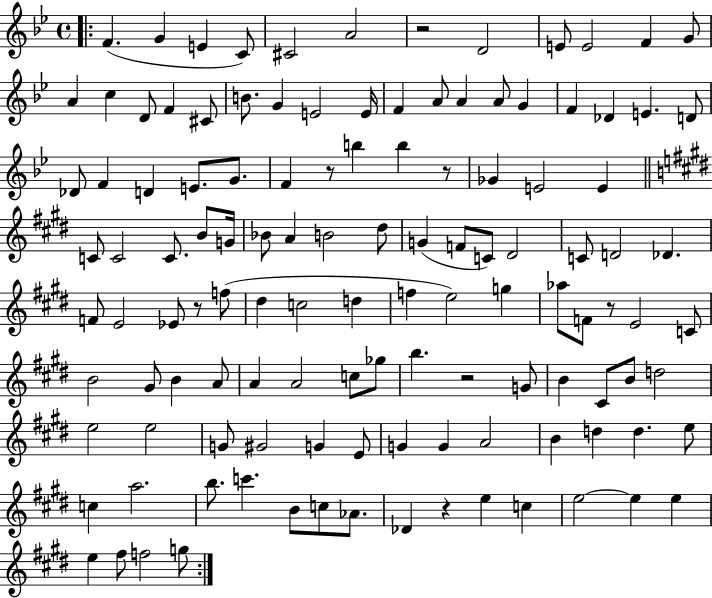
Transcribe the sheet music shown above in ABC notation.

X:1
T:
M:C
L:1/8
K:Bb
|: (F3 G2 =E2 C) | ^C4 A4 | z4 D4 | =E =E4 F2 G |
A2 c2 D F2 ^C | =B3/2 G2 =E4 =E/2 | F2 A A2 A G2 | F2 _D2 =E3 =D |
_D F2 =D2 =E3/2 G3/2 | F2 z =b2 =b2 z | _G2 =E4 =E2 ||
K:E
=C =C4 =C3/2 B =G/2 | _B A2 =B4 d | (=G2 =F =C) D4 | =C =D4 _D3 |
=F E4 _E z (=f | d2 =c4 =d2 | =f2 e4) =g2 | _a =F z E4 =C |
B4 G B2 A | A2 A4 =c _g | b3 z4 =G | B2 C B =d4 |
e4 e4 | =G ^G4 =G2 E | =G2 =G2 A4 | B2 =d2 =d3 e |
=c2 a6 | b3/2 =c'3 B =c _A3/2 | _D2 z2 e2 =c2 | e4- e2 e2 |
e2 f =f4 =g :|